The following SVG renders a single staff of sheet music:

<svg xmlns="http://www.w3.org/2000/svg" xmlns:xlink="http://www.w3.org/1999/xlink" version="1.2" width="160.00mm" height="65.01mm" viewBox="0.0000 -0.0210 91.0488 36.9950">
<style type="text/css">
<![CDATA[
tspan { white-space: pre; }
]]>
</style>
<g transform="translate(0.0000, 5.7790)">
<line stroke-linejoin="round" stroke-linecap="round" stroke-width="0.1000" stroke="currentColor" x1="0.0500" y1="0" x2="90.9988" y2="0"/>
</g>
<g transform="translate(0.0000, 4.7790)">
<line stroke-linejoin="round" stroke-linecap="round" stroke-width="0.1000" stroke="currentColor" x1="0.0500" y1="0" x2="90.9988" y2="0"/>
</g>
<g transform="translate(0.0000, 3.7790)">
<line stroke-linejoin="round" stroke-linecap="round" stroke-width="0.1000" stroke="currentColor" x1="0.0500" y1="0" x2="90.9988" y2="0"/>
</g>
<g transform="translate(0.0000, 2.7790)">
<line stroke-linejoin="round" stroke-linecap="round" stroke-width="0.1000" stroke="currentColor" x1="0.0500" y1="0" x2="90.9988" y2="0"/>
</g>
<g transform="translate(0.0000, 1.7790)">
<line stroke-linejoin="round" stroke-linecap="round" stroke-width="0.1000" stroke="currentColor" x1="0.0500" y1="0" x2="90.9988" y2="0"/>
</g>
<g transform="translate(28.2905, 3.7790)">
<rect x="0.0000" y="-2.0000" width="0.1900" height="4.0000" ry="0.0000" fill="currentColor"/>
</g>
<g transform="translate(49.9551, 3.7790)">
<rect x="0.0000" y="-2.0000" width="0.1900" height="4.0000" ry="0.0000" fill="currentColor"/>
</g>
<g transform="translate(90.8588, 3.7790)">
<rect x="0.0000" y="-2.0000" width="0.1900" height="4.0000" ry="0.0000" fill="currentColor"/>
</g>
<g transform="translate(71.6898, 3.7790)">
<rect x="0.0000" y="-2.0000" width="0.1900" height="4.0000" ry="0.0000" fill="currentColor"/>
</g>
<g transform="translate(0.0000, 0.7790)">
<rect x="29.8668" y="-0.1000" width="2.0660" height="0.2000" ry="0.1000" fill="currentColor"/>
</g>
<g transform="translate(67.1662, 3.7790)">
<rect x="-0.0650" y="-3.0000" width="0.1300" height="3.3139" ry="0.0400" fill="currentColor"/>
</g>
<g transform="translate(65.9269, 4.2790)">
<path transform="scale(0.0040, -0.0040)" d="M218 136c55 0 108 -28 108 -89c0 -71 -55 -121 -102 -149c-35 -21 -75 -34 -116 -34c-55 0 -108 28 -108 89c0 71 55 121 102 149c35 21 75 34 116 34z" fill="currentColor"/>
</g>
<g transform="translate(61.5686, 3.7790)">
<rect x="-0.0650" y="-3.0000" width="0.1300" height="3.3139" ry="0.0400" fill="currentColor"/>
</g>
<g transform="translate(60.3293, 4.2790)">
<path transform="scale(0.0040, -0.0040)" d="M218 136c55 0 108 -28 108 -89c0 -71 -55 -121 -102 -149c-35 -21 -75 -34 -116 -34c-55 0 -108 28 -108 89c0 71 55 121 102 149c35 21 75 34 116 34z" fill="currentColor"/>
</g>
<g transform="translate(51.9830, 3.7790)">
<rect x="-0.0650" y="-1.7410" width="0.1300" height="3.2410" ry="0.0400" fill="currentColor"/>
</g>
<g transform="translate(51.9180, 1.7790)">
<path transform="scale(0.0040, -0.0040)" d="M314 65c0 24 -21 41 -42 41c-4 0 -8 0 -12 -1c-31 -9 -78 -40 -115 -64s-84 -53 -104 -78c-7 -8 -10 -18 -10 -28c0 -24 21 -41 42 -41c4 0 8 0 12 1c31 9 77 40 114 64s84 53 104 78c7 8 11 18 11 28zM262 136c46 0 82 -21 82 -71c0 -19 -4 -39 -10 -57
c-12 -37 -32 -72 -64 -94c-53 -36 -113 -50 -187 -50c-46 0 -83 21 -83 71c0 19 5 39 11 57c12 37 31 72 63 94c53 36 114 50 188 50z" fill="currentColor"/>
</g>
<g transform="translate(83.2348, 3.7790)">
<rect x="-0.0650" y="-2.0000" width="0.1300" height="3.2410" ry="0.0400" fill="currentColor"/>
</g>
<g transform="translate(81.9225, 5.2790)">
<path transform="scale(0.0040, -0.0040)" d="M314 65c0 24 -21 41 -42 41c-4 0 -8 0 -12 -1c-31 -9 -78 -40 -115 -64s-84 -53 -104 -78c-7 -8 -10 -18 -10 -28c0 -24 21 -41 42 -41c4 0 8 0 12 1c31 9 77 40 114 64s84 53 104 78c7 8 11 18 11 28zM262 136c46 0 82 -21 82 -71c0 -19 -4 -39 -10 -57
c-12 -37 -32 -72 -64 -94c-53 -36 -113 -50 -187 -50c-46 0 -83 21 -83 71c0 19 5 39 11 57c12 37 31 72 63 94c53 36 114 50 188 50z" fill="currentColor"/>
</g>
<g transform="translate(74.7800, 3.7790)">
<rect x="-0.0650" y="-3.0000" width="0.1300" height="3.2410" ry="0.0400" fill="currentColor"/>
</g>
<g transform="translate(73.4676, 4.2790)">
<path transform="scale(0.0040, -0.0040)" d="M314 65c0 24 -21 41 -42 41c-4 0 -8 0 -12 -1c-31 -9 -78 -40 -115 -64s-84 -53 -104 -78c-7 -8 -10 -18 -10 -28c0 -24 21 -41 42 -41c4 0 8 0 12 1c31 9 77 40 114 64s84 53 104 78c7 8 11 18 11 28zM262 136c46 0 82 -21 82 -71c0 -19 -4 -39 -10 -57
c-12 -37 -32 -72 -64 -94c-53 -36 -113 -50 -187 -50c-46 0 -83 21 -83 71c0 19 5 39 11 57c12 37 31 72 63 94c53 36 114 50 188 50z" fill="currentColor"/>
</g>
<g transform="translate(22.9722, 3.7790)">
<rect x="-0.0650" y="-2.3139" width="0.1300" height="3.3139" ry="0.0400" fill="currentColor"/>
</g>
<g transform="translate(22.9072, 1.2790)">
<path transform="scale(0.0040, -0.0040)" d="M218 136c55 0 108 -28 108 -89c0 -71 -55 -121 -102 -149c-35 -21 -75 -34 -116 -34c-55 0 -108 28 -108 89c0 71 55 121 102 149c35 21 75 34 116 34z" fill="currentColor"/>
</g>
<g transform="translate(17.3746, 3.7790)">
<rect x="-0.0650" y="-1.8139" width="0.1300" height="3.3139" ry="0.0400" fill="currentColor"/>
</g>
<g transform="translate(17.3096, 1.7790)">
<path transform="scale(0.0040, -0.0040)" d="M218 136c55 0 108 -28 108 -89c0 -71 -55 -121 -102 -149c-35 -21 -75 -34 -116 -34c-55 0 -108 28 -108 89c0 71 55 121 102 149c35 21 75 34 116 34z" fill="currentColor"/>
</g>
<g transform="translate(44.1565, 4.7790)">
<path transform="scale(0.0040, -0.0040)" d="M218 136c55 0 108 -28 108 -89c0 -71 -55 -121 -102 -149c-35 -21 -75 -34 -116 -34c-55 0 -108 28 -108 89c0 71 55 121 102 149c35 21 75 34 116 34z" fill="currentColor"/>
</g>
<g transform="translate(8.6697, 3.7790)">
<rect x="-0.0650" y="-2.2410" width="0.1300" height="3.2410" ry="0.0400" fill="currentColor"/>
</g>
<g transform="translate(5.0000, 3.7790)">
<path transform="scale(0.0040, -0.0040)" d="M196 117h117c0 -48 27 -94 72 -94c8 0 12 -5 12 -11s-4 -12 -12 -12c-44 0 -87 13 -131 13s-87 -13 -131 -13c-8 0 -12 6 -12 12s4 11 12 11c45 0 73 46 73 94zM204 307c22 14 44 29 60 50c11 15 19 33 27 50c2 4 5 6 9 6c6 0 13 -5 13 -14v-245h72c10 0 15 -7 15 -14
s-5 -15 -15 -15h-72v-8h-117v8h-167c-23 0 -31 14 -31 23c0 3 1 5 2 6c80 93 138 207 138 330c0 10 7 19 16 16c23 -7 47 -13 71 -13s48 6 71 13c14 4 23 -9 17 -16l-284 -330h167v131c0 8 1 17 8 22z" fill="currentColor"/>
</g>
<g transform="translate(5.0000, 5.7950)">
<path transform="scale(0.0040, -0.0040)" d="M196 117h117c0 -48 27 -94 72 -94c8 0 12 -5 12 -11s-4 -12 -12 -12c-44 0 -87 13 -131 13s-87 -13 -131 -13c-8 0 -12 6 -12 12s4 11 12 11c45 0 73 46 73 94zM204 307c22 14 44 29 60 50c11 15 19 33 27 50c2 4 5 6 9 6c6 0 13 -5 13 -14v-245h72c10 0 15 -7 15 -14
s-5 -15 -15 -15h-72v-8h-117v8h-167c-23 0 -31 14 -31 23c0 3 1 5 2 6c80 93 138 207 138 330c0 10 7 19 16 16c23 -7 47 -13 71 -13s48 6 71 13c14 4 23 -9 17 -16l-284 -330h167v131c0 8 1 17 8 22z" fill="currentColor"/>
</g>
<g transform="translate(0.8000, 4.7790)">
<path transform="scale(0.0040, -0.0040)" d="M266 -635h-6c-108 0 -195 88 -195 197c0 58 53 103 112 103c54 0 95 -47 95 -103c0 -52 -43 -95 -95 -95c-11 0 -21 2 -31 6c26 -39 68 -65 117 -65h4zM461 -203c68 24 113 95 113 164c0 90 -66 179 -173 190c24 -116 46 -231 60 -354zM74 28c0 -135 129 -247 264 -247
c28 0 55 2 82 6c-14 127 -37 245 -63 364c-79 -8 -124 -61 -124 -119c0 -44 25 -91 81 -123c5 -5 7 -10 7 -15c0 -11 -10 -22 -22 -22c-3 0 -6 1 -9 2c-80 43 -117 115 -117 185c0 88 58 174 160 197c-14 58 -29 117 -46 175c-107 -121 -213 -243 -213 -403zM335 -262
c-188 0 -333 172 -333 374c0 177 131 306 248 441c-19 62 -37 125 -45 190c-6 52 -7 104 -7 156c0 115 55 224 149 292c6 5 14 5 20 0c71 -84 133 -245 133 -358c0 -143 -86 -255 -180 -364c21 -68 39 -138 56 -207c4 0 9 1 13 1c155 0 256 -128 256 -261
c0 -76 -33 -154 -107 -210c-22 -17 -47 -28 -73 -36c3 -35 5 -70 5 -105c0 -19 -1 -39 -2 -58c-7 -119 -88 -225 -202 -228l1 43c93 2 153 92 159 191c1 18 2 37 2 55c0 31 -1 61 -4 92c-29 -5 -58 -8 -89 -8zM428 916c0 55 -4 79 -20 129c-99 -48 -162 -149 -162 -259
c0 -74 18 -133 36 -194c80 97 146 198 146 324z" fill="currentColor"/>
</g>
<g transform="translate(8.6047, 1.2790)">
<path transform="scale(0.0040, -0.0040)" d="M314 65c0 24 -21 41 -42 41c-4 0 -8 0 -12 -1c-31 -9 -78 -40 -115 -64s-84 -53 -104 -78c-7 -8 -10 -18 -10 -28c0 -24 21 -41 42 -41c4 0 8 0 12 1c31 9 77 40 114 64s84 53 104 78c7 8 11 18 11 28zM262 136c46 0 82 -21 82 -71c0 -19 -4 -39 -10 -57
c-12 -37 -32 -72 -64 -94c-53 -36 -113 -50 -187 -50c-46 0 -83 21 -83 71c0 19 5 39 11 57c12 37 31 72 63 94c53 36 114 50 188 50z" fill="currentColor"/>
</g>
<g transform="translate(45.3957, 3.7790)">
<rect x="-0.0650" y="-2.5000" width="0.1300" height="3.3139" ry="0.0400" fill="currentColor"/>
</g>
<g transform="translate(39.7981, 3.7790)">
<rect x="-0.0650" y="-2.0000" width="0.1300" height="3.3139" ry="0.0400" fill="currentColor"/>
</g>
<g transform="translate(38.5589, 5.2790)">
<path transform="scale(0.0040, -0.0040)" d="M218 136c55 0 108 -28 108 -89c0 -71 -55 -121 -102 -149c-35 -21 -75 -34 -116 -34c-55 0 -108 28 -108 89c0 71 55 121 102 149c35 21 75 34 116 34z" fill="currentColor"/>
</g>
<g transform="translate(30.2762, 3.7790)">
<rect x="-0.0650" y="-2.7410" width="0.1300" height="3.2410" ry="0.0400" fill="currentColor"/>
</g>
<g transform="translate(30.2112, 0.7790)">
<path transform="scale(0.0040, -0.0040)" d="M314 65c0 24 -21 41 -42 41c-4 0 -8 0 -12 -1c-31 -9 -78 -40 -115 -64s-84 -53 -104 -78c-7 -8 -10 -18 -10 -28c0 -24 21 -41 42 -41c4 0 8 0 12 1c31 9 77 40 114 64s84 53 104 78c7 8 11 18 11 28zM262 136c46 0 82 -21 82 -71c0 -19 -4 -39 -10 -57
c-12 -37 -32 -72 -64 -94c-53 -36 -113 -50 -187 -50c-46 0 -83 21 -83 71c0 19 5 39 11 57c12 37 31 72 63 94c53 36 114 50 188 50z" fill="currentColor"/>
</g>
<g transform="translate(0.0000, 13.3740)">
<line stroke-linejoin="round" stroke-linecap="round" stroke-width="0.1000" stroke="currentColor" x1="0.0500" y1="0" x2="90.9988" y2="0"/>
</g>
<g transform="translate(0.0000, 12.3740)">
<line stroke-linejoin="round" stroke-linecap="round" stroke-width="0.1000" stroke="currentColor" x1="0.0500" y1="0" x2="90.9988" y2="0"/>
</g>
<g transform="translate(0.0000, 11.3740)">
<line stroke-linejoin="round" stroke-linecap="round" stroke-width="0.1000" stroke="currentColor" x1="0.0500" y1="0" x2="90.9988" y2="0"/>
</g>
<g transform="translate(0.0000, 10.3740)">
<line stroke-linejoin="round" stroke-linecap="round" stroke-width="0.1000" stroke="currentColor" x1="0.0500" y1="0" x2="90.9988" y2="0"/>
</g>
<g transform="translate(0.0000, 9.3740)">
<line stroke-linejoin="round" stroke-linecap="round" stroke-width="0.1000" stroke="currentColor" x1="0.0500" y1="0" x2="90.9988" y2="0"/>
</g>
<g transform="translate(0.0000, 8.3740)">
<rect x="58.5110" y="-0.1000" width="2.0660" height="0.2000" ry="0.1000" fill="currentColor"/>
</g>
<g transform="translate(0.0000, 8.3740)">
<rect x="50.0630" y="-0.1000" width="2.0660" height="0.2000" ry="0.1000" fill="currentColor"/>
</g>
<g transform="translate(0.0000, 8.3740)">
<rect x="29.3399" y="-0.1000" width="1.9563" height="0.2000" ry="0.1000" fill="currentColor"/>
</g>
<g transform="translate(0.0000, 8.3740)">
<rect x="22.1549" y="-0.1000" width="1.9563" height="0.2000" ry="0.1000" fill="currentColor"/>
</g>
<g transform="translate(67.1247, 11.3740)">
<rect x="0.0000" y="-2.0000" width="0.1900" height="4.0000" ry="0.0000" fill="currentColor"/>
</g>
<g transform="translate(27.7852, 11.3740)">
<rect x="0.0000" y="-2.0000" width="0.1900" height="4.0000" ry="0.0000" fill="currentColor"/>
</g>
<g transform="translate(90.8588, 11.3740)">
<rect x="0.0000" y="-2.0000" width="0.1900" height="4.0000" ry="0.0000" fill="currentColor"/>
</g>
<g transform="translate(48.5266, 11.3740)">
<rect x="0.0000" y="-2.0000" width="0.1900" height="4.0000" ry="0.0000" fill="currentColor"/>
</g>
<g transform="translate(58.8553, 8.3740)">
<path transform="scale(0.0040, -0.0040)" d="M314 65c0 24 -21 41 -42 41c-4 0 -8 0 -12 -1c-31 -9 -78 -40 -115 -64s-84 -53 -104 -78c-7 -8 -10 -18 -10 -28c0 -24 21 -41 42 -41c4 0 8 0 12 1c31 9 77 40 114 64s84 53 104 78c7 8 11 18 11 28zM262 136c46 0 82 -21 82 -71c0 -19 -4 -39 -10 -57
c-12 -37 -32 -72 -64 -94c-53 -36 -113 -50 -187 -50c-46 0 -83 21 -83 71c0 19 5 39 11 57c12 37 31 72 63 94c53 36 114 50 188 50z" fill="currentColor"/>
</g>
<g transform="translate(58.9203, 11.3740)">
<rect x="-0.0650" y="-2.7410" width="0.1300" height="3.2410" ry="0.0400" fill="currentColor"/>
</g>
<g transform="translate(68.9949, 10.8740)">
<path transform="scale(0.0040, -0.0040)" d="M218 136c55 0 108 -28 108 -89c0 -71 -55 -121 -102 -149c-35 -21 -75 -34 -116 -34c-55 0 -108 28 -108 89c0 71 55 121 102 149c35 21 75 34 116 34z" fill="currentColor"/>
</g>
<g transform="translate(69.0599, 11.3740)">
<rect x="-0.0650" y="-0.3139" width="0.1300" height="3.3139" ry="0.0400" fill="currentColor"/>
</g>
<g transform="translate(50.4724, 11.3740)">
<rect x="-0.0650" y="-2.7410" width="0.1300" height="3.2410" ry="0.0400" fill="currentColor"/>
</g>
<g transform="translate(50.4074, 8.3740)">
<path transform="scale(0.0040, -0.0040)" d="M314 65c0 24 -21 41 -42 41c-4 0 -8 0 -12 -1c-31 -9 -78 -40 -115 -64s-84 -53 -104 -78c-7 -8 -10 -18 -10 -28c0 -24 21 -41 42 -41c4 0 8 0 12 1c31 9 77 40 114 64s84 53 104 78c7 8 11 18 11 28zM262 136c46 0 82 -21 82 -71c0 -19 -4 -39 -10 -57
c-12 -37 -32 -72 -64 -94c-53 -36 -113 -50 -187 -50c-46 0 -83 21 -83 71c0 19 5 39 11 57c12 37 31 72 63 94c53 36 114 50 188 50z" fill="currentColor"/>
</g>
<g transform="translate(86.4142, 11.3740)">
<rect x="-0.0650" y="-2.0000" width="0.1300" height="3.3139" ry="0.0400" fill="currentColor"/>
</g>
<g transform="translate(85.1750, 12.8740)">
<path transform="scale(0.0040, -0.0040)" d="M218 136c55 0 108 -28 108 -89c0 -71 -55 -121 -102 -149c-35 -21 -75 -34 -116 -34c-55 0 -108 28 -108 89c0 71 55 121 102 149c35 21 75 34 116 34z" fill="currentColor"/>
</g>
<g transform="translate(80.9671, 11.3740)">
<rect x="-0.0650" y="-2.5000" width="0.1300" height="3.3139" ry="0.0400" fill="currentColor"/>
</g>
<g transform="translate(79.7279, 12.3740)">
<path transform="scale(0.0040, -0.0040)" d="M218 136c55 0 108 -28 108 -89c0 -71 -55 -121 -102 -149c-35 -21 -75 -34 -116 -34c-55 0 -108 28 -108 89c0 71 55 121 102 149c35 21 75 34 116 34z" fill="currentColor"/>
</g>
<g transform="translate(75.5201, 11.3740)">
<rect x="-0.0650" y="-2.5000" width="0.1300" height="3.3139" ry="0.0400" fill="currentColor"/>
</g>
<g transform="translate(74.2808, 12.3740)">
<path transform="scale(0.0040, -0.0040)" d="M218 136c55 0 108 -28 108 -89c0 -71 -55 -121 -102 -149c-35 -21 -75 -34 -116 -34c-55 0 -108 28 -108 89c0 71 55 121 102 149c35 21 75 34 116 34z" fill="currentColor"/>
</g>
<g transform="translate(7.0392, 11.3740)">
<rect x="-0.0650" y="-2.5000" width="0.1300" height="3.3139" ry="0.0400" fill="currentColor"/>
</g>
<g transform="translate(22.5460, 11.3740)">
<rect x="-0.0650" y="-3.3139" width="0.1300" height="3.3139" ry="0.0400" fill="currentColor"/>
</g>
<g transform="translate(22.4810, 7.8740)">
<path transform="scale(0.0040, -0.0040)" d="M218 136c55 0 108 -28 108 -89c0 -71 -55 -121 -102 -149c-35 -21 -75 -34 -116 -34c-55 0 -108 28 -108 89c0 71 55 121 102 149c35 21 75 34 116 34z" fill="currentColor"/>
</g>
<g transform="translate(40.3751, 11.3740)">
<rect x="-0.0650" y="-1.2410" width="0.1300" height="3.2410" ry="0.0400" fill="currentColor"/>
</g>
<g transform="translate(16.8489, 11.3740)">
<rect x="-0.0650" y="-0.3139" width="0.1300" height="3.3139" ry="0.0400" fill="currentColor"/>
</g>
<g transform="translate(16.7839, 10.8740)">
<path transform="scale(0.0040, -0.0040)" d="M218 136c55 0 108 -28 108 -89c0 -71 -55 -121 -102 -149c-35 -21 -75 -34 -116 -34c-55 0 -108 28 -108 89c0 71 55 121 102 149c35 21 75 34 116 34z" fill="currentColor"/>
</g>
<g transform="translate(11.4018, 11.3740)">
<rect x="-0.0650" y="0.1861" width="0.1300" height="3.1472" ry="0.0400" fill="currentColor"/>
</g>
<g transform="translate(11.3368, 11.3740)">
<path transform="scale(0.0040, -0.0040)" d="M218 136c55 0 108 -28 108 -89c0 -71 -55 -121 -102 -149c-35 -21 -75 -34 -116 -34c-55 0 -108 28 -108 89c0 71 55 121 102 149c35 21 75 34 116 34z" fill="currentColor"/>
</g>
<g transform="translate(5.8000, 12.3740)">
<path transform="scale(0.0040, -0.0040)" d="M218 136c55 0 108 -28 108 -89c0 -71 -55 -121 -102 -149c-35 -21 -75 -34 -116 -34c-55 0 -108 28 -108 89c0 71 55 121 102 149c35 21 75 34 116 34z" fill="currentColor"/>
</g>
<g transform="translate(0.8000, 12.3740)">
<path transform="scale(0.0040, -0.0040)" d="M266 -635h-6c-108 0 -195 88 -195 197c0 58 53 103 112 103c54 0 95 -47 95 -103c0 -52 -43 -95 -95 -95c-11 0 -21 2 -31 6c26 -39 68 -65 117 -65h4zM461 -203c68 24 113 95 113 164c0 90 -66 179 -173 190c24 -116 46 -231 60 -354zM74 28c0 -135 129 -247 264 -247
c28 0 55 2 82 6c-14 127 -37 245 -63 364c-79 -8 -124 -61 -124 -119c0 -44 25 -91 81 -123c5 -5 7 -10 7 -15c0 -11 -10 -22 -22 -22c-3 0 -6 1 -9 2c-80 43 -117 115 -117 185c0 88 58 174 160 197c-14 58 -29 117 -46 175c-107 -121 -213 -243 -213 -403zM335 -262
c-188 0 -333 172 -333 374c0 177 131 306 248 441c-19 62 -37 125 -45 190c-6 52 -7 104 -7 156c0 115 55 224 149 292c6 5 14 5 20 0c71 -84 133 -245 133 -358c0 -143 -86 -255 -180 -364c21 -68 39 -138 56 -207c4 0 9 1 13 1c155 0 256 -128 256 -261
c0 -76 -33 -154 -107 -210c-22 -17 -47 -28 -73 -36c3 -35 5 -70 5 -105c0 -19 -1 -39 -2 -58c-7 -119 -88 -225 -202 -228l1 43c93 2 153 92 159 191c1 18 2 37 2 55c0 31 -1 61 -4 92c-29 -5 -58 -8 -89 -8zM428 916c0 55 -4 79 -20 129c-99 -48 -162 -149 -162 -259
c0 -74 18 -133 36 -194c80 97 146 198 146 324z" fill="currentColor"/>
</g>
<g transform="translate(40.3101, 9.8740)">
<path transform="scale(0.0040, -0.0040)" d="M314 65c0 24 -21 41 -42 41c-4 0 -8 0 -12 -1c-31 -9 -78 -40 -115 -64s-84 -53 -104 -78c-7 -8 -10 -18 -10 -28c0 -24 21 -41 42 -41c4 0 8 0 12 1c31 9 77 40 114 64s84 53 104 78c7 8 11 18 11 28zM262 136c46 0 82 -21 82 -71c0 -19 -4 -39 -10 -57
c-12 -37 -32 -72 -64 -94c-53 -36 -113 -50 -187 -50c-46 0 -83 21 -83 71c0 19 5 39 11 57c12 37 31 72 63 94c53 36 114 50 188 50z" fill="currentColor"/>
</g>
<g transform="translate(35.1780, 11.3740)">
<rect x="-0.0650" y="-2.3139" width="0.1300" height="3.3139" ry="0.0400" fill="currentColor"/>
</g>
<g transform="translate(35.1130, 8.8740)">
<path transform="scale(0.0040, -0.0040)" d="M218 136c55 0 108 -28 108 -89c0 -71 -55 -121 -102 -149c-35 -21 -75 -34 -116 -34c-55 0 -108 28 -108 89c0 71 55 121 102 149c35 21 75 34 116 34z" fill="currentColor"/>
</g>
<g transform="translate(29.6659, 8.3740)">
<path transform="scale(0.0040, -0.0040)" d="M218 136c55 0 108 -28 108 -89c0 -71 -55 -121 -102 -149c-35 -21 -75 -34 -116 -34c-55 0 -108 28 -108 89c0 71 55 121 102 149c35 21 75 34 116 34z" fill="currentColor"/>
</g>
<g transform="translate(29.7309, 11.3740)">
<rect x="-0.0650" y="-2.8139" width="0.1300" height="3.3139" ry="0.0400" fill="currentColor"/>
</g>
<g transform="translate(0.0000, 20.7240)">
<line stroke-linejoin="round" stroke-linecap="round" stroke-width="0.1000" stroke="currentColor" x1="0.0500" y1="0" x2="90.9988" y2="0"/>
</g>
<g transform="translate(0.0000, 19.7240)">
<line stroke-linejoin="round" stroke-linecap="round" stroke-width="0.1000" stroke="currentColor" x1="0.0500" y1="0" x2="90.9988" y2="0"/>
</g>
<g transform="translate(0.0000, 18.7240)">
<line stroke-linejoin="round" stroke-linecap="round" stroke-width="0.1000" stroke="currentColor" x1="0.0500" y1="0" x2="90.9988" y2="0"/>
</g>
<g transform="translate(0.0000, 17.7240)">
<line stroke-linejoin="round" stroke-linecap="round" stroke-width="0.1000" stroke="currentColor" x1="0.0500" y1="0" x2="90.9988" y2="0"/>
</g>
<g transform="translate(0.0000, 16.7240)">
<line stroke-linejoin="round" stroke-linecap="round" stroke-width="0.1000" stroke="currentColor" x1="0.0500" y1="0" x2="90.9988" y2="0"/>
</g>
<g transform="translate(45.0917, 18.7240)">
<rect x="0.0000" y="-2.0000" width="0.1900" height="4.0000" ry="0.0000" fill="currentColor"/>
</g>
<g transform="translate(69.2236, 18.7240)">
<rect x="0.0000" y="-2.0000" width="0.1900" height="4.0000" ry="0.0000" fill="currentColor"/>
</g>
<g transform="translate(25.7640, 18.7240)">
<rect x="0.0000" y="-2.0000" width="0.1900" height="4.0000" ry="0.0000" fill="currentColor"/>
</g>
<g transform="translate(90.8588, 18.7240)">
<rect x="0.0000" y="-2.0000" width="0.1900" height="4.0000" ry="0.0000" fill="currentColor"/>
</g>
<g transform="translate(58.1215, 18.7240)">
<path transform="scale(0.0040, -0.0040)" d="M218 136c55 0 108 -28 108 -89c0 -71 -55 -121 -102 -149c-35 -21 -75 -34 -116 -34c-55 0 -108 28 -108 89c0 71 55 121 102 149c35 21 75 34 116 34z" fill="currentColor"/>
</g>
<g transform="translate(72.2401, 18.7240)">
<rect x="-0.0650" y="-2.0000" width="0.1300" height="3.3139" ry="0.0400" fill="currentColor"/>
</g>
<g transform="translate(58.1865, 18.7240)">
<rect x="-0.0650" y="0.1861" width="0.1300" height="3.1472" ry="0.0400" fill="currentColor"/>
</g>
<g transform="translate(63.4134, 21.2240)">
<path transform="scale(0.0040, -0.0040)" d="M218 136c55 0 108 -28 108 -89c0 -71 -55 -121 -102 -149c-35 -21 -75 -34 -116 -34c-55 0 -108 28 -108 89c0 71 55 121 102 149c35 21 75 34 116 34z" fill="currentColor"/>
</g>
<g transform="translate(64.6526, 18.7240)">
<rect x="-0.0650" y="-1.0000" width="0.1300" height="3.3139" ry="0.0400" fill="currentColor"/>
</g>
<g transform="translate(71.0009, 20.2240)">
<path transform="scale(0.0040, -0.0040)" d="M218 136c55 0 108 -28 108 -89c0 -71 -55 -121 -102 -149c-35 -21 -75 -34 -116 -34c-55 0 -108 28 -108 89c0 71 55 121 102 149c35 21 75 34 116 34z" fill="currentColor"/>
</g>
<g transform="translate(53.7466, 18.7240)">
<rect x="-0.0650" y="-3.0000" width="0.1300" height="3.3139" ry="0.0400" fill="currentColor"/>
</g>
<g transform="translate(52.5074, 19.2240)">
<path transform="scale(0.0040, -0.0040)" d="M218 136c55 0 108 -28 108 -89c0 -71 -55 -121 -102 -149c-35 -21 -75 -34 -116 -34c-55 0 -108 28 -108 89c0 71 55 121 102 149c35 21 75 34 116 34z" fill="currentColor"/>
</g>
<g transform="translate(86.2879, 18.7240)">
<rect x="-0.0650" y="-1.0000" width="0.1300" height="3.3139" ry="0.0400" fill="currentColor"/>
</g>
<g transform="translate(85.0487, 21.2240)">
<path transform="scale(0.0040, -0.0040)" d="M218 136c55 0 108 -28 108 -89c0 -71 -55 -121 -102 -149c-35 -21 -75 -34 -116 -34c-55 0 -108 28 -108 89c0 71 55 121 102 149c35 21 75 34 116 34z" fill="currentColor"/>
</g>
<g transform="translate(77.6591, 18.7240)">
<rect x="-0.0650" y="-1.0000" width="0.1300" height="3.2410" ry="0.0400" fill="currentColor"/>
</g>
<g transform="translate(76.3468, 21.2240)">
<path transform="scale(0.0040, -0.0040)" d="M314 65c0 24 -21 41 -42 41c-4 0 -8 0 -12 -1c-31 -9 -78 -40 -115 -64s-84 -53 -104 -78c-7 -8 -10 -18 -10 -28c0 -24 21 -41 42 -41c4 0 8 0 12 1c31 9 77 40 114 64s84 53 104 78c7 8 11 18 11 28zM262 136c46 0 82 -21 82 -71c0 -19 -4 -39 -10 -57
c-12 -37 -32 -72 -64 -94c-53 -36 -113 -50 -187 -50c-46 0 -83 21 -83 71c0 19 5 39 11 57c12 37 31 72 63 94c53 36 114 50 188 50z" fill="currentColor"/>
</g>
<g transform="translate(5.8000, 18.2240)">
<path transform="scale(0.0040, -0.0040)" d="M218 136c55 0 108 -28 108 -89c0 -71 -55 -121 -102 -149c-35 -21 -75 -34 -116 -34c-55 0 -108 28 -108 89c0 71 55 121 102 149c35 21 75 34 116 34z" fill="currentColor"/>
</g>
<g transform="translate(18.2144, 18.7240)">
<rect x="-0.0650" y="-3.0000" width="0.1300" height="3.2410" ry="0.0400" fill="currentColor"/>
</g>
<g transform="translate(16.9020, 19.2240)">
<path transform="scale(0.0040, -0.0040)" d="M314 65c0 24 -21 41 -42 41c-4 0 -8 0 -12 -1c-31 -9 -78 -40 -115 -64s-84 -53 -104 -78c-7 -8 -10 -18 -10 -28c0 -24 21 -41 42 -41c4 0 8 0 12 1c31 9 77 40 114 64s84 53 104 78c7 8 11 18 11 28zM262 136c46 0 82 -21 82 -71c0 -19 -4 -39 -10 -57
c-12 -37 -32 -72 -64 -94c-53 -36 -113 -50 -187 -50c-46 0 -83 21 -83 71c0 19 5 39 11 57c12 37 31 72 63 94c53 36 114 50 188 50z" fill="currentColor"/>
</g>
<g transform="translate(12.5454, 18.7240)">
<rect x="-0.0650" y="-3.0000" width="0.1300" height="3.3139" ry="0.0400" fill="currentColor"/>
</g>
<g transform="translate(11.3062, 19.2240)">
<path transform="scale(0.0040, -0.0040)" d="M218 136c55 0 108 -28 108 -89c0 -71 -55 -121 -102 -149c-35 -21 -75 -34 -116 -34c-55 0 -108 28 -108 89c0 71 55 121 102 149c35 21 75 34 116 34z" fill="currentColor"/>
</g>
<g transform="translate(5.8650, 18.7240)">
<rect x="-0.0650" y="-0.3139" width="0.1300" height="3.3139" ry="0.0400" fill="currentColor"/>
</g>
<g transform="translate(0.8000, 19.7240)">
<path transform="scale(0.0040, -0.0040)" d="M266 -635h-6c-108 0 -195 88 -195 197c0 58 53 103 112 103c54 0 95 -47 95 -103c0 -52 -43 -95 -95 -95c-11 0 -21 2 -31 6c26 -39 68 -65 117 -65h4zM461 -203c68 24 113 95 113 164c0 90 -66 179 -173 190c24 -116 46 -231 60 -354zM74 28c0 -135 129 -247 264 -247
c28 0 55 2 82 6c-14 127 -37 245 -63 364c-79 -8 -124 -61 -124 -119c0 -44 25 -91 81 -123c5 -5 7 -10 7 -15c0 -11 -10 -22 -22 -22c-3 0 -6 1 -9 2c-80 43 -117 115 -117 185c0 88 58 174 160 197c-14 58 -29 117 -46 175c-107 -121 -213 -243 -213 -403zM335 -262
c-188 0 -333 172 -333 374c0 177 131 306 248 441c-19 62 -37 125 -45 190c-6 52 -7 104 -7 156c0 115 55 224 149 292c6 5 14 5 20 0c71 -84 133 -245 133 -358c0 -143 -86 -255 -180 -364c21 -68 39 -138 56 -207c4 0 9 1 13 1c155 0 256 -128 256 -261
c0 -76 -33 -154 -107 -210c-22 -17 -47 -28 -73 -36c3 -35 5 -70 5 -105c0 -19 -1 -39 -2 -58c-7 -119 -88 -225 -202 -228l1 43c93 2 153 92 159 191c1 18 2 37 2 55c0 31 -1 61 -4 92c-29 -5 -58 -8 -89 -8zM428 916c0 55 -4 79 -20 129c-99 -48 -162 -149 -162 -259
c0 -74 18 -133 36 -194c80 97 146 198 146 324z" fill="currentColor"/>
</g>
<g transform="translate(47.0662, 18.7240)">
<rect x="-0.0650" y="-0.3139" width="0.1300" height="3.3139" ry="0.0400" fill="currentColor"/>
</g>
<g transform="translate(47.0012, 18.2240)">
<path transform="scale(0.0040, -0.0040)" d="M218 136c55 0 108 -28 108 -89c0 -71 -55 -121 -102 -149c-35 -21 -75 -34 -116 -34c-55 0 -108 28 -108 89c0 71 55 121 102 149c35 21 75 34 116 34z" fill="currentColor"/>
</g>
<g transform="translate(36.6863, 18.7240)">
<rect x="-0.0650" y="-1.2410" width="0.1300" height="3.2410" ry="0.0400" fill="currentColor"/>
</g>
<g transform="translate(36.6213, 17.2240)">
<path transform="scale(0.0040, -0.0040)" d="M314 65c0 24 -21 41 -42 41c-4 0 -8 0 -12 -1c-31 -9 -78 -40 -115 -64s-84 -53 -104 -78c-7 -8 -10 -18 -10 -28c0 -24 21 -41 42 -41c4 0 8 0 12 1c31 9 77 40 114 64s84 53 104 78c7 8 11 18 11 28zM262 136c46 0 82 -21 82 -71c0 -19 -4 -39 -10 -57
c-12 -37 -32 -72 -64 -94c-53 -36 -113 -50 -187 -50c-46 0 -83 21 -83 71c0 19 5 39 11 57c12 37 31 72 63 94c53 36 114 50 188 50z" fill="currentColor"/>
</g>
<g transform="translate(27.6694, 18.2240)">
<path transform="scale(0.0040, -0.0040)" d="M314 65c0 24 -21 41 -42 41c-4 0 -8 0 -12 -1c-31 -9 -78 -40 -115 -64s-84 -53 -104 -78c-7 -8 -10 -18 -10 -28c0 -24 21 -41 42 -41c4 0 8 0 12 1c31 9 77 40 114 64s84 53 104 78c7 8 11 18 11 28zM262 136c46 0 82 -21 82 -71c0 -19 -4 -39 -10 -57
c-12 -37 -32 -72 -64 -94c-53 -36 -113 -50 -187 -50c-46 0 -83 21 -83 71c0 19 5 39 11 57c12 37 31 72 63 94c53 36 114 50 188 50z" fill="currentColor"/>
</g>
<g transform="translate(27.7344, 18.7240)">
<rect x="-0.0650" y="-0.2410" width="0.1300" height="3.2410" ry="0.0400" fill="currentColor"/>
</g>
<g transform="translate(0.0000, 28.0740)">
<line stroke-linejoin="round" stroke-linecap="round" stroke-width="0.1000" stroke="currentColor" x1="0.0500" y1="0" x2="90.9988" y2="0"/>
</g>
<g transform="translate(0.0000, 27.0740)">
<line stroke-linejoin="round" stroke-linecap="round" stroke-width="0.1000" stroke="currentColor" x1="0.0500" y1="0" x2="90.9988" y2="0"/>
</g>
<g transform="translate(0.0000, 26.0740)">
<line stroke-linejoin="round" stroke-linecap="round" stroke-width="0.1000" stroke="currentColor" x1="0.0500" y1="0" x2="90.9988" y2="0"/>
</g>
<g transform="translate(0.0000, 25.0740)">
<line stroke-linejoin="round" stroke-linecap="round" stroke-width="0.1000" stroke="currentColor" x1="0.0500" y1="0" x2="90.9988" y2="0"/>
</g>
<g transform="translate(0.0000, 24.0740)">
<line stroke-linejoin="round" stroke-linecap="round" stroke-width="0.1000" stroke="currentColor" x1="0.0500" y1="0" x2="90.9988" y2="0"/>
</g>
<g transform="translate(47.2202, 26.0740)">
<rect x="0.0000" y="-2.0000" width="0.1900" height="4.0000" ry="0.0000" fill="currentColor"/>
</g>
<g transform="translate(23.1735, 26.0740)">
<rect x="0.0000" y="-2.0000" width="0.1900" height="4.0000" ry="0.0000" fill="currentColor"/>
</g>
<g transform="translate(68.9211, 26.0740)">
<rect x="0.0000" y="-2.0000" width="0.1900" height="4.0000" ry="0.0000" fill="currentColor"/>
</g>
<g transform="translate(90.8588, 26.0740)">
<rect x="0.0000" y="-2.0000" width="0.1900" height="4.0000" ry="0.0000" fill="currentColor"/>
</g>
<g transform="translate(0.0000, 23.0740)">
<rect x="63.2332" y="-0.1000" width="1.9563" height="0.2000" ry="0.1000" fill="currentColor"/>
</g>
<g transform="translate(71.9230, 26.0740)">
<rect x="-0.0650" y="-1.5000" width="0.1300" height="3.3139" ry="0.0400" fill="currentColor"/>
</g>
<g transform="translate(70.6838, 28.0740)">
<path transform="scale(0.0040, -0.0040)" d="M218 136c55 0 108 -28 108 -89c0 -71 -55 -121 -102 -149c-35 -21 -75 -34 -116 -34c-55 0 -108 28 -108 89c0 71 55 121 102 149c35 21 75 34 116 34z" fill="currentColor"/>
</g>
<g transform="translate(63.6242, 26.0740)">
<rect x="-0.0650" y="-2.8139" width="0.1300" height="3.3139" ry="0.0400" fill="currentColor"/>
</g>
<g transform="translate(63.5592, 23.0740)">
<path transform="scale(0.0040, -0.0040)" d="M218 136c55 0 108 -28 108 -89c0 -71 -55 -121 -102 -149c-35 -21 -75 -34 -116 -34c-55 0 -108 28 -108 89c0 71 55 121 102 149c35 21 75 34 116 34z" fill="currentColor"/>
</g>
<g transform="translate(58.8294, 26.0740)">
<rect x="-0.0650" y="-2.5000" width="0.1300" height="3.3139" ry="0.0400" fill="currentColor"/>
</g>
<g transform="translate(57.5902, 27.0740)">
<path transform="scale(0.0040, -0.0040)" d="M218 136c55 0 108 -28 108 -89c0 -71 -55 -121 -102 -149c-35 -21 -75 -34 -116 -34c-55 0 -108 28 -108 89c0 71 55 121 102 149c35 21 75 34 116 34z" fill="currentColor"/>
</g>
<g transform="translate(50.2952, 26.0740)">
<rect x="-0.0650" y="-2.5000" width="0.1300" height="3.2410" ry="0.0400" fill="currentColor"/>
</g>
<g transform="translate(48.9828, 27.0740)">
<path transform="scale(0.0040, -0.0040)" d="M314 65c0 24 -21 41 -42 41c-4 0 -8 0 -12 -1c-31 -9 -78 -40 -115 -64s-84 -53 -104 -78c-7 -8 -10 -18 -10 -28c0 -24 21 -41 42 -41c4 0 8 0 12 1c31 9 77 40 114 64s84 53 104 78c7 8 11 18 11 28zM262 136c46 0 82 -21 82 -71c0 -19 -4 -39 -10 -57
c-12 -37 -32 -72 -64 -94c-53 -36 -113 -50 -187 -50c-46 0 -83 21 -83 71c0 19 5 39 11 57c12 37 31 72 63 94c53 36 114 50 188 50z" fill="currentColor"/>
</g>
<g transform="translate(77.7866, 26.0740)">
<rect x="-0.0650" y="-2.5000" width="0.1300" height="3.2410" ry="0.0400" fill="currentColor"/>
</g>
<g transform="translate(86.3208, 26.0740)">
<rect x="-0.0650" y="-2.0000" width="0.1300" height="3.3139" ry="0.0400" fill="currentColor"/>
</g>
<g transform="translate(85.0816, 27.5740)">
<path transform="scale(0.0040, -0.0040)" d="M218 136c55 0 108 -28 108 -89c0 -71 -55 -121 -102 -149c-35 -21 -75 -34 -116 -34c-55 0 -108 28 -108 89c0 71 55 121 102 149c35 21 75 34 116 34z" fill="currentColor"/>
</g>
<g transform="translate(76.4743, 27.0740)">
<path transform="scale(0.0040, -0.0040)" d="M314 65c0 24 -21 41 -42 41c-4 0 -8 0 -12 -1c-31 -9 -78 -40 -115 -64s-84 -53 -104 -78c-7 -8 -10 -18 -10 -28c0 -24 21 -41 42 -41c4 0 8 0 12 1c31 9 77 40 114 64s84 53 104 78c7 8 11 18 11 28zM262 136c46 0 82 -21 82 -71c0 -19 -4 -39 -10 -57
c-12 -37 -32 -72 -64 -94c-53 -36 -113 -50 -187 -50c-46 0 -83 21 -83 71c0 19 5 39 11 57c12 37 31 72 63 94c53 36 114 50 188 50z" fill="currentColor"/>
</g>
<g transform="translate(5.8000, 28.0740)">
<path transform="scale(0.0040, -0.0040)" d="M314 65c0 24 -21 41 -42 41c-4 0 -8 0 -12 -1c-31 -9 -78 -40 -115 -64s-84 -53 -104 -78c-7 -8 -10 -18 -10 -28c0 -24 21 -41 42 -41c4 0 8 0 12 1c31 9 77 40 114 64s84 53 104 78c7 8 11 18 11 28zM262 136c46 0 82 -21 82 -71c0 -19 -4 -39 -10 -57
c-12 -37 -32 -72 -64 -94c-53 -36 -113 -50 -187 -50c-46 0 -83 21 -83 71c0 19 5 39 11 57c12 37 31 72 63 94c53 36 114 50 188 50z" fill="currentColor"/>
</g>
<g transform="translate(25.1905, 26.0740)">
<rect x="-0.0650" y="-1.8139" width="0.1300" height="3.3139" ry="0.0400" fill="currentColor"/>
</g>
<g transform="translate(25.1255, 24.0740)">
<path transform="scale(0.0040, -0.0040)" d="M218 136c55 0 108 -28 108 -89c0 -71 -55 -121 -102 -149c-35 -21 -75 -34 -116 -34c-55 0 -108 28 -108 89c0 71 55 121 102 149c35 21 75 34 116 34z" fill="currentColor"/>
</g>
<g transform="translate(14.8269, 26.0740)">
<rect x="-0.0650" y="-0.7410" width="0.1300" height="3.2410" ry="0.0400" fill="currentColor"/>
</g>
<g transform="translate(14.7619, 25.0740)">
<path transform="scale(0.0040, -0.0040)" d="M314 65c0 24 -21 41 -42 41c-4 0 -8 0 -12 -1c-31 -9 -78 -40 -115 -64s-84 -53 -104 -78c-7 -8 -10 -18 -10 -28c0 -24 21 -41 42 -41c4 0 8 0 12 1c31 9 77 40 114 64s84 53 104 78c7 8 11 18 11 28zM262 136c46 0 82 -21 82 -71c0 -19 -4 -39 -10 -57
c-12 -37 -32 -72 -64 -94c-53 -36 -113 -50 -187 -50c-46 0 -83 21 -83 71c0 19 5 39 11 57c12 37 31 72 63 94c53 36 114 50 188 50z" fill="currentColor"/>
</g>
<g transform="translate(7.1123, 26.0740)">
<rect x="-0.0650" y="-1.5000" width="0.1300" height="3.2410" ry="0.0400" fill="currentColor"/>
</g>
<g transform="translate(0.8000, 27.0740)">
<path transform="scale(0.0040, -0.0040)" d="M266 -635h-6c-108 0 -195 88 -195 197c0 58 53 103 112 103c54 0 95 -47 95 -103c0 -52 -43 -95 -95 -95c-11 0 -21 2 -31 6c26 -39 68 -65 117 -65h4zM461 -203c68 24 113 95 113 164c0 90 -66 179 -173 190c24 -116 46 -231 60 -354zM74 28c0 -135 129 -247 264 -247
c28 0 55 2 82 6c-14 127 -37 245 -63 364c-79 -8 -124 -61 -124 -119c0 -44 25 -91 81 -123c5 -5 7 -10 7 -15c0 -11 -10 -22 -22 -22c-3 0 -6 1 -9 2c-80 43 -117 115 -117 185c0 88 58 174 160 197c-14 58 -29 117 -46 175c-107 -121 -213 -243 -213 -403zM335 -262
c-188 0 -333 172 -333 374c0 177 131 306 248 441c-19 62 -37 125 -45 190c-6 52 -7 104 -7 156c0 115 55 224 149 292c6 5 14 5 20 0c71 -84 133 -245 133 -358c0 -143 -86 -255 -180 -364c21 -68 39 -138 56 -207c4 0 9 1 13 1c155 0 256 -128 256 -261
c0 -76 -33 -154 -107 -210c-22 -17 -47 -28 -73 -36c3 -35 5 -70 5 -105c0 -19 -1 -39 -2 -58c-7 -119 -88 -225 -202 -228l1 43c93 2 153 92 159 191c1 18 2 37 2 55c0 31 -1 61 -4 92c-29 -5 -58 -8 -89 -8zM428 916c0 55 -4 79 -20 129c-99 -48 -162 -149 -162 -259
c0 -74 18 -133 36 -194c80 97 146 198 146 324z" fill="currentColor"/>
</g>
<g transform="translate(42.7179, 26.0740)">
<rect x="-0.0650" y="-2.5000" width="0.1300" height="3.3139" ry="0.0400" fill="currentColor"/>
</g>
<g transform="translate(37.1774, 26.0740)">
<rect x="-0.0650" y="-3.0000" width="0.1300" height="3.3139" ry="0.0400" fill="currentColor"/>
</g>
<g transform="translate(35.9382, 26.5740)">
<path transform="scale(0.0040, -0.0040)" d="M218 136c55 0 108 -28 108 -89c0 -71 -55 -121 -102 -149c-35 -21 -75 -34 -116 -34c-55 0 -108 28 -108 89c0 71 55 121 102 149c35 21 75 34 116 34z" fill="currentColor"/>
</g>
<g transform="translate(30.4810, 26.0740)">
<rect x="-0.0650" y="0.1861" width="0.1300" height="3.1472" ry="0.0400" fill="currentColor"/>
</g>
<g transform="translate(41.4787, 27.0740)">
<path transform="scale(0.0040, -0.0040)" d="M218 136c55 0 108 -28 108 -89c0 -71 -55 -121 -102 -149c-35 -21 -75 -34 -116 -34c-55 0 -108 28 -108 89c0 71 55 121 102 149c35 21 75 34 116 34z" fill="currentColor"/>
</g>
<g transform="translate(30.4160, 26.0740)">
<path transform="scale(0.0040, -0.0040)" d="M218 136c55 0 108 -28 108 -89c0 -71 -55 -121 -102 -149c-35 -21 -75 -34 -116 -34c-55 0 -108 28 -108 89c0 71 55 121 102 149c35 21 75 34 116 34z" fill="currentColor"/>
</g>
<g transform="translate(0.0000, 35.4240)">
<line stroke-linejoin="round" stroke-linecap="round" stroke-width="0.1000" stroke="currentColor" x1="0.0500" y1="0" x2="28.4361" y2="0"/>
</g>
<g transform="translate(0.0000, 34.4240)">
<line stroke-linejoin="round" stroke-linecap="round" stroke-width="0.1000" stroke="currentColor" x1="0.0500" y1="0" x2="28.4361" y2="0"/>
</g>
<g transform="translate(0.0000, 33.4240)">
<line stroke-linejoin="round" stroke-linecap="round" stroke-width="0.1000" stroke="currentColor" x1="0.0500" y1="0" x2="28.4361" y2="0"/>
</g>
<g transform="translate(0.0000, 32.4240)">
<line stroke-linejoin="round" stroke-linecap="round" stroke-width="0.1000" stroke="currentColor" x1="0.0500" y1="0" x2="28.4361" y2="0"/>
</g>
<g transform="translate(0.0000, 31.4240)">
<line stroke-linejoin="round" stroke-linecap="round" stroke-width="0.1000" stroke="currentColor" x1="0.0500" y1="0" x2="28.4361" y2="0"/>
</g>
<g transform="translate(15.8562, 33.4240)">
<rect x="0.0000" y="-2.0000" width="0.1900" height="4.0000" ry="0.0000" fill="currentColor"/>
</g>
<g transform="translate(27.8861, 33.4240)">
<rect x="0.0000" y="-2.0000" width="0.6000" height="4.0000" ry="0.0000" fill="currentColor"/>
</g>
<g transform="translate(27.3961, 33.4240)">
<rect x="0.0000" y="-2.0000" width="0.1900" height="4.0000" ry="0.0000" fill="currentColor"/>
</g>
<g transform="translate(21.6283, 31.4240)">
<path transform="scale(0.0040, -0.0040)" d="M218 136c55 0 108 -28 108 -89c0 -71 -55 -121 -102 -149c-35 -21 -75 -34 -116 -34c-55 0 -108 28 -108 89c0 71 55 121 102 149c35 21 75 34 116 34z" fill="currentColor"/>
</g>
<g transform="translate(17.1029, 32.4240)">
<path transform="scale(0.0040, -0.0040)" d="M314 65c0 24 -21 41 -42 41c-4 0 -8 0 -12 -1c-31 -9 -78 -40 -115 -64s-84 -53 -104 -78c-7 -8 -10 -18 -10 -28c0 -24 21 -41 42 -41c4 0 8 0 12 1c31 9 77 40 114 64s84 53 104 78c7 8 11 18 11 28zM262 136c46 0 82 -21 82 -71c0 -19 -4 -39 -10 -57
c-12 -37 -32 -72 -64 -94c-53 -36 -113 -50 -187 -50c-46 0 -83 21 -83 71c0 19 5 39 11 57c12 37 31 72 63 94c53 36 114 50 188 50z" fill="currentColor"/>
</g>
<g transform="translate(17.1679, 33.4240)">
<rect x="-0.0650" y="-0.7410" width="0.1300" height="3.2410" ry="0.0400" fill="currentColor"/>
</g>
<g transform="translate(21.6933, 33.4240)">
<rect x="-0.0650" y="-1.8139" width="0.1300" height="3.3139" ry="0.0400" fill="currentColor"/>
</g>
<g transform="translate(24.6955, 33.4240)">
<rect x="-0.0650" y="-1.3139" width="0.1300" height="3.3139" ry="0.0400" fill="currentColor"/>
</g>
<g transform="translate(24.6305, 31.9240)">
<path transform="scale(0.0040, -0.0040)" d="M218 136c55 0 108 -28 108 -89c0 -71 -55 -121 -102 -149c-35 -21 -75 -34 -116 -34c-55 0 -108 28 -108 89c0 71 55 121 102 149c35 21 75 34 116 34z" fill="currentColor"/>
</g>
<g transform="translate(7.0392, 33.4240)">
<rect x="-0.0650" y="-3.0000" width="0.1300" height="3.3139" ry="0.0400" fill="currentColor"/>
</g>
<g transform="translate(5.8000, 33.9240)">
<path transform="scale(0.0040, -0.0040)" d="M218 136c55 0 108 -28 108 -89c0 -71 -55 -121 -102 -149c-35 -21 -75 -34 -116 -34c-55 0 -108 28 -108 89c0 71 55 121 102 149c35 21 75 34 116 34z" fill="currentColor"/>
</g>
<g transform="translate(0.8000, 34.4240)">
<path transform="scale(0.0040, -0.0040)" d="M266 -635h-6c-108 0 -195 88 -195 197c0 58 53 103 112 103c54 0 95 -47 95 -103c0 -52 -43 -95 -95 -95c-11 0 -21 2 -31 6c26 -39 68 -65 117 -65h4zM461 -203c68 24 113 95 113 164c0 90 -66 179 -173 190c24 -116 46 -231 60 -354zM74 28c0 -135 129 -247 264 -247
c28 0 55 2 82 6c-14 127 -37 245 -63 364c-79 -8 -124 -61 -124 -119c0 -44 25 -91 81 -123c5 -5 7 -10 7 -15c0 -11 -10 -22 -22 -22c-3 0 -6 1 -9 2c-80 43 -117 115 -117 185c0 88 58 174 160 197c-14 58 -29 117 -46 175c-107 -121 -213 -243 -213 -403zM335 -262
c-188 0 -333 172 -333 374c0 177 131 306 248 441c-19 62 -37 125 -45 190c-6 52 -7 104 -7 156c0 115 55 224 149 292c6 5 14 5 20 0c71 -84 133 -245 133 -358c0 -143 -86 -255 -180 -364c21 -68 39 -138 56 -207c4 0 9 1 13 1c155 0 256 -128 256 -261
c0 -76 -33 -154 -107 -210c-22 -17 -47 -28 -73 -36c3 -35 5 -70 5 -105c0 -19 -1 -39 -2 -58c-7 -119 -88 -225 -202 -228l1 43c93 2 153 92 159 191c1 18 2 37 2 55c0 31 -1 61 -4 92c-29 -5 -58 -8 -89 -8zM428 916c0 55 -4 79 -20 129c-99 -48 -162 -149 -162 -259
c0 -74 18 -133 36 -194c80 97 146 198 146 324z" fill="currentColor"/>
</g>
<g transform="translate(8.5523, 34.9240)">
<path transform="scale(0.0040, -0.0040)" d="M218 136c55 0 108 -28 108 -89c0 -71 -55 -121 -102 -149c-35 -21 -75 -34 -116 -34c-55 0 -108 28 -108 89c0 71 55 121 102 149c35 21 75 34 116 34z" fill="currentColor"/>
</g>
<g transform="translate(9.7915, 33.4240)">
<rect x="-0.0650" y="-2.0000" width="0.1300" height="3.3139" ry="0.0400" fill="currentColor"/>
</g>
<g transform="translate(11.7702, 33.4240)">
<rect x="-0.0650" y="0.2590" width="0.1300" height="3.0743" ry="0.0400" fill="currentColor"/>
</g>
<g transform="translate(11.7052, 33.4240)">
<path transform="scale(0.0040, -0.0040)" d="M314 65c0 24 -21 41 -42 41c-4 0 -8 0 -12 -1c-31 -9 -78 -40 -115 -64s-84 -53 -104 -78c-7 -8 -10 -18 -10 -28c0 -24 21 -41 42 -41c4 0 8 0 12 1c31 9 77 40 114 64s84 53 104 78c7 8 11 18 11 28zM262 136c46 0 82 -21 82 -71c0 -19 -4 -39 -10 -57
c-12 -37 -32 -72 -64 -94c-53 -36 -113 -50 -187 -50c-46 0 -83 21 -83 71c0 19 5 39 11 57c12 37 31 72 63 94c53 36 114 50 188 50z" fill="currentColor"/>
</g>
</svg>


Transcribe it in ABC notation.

X:1
T:
M:4/4
L:1/8
K:C
g4 f2 g2 | a4 F2 G2 | f4 A2 A2 | A4 F4 |
G2 B2 c2 b2 | a2 g2 e4 | a4 a4 | c2 G2 G2 F2 |
c2 A2 A4 | c4 e4 | c2 A2 B2 D2 | F2 D4 D2 |
E4 d4 | f2 B2 A2 G2 | G4 G2 a2 | E2 G4 F2 |
A2 F2 B4 | d4 f2 e2 |]